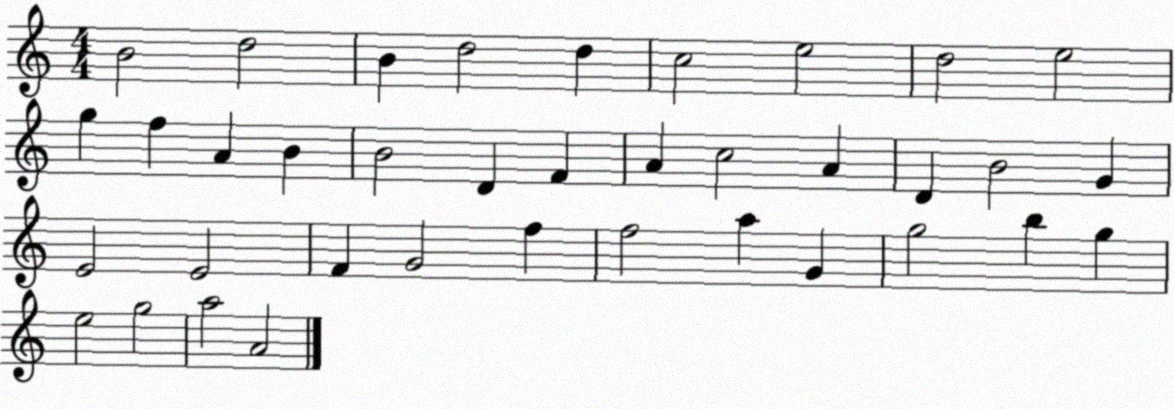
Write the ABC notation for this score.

X:1
T:
M:4/4
L:1/8
K:C
B4 d4 | B2 d4 d2 | c4 e4 | d4 e4 |
g2 f2 A2 B2 | B4 D2 F2 | A2 c4 A2 | D2 B4 G2 |
E4 E4 | F2 G4 f2 | f4 a2 G2 | g4 b2 g2 |
e4 g4 | a4 A4 |]